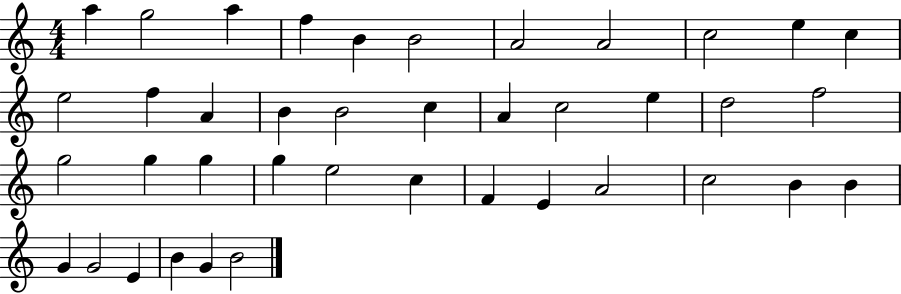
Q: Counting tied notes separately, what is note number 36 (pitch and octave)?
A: G4